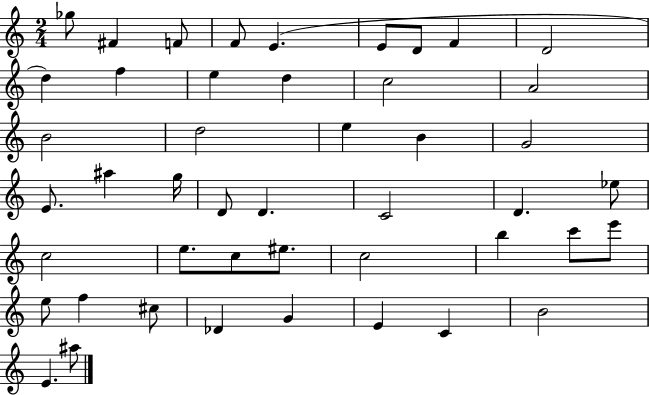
Gb5/e F#4/q F4/e F4/e E4/q. E4/e D4/e F4/q D4/h D5/q F5/q E5/q D5/q C5/h A4/h B4/h D5/h E5/q B4/q G4/h E4/e. A#5/q G5/s D4/e D4/q. C4/h D4/q. Eb5/e C5/h E5/e. C5/e E#5/e. C5/h B5/q C6/e E6/e E5/e F5/q C#5/e Db4/q G4/q E4/q C4/q B4/h E4/q. A#5/e